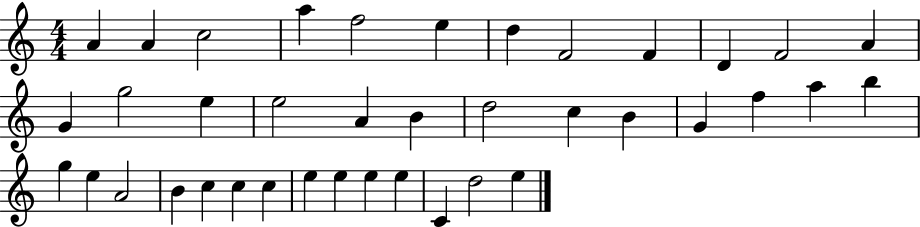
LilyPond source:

{
  \clef treble
  \numericTimeSignature
  \time 4/4
  \key c \major
  a'4 a'4 c''2 | a''4 f''2 e''4 | d''4 f'2 f'4 | d'4 f'2 a'4 | \break g'4 g''2 e''4 | e''2 a'4 b'4 | d''2 c''4 b'4 | g'4 f''4 a''4 b''4 | \break g''4 e''4 a'2 | b'4 c''4 c''4 c''4 | e''4 e''4 e''4 e''4 | c'4 d''2 e''4 | \break \bar "|."
}